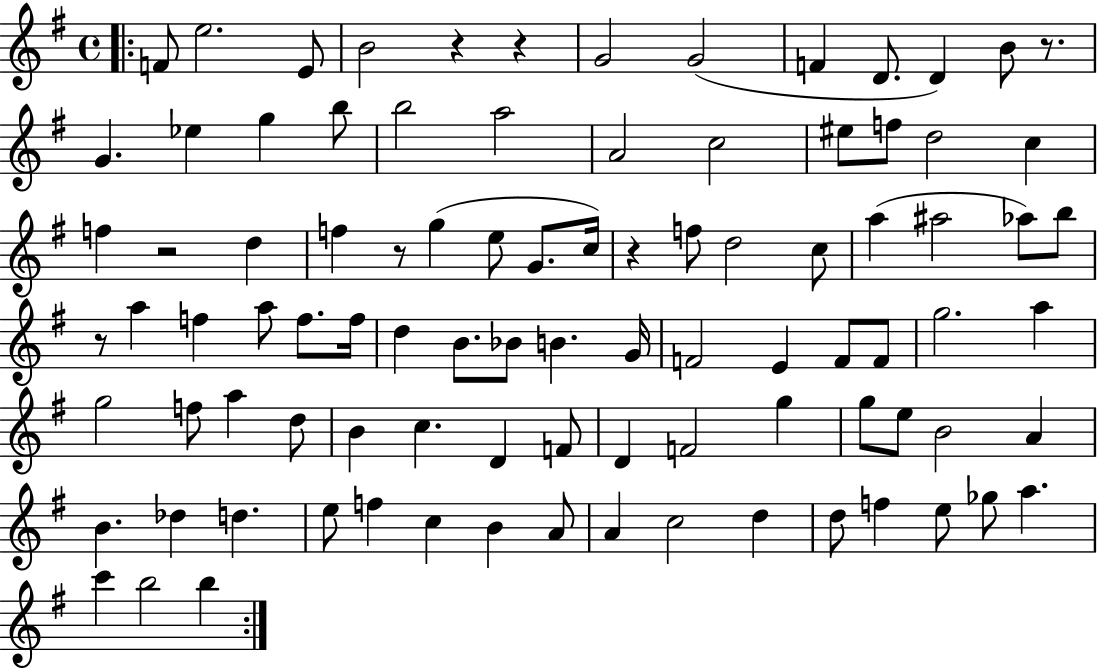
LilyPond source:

{
  \clef treble
  \time 4/4
  \defaultTimeSignature
  \key g \major
  \repeat volta 2 { \bar ".|:" f'8 e''2. e'8 | b'2 r4 r4 | g'2 g'2( | f'4 d'8. d'4) b'8 r8. | \break g'4. ees''4 g''4 b''8 | b''2 a''2 | a'2 c''2 | eis''8 f''8 d''2 c''4 | \break f''4 r2 d''4 | f''4 r8 g''4( e''8 g'8. c''16) | r4 f''8 d''2 c''8 | a''4( ais''2 aes''8) b''8 | \break r8 a''4 f''4 a''8 f''8. f''16 | d''4 b'8. bes'8 b'4. g'16 | f'2 e'4 f'8 f'8 | g''2. a''4 | \break g''2 f''8 a''4 d''8 | b'4 c''4. d'4 f'8 | d'4 f'2 g''4 | g''8 e''8 b'2 a'4 | \break b'4. des''4 d''4. | e''8 f''4 c''4 b'4 a'8 | a'4 c''2 d''4 | d''8 f''4 e''8 ges''8 a''4. | \break c'''4 b''2 b''4 | }
}